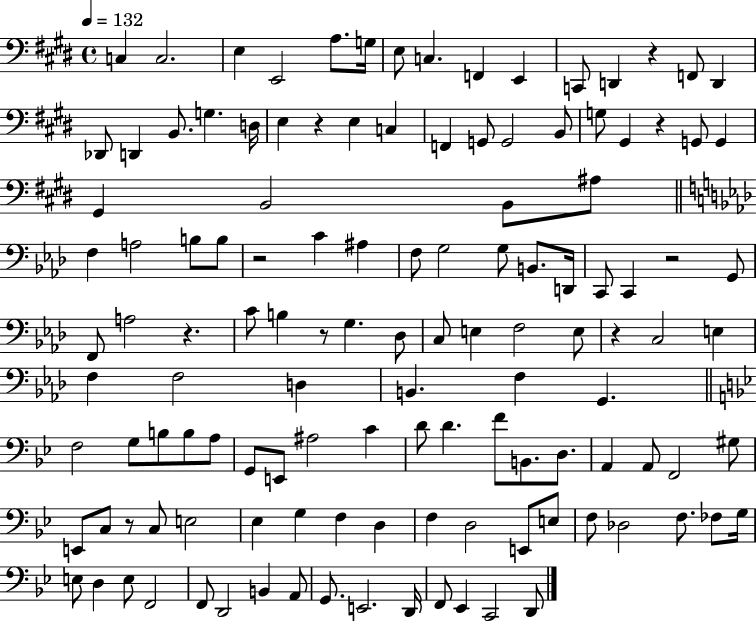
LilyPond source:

{
  \clef bass
  \time 4/4
  \defaultTimeSignature
  \key e \major
  \tempo 4 = 132
  c4 c2. | e4 e,2 a8. g16 | e8 c4. f,4 e,4 | c,8 d,4 r4 f,8 d,4 | \break des,8 d,4 b,8. g4. d16 | e4 r4 e4 c4 | f,4 g,8 g,2 b,8 | g8 gis,4 r4 g,8 g,4 | \break gis,4 b,2 b,8 ais8 | \bar "||" \break \key aes \major f4 a2 b8 b8 | r2 c'4 ais4 | f8 g2 g8 b,8. d,16 | c,8 c,4 r2 g,8 | \break f,8 a2 r4. | c'8 b4 r8 g4. des8 | c8 e4 f2 e8 | r4 c2 e4 | \break f4 f2 d4 | b,4. f4 g,4. | \bar "||" \break \key bes \major f2 g8 b8 b8 a8 | g,8 e,8 ais2 c'4 | d'8 d'4. f'8 b,8. d8. | a,4 a,8 f,2 gis8 | \break e,8 c8 r8 c8 e2 | ees4 g4 f4 d4 | f4 d2 e,8 e8 | f8 des2 f8. fes8 g16 | \break e8 d4 e8 f,2 | f,8 d,2 b,4 a,8 | g,8. e,2. d,16 | f,8 ees,4 c,2 d,8 | \break \bar "|."
}